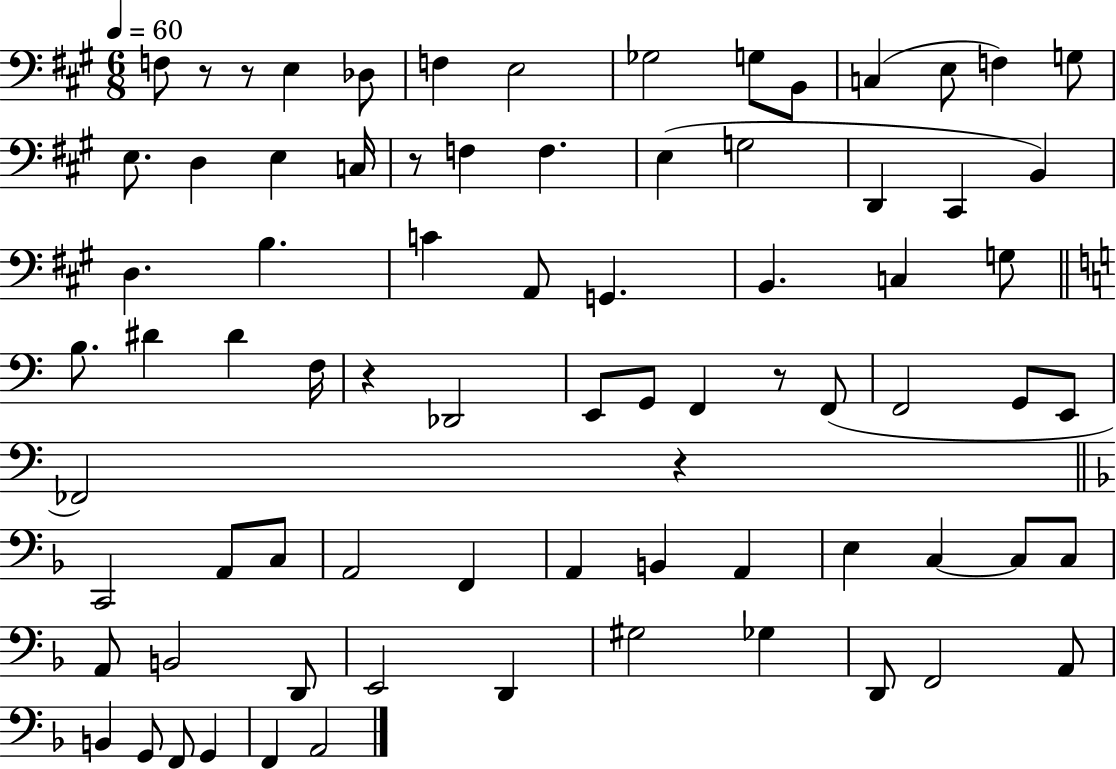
X:1
T:
M:6/8
L:1/8
Q:1/4=60
K:A clef=bass
=F, z z E,2 _D, | =F,2 E,4 | _G,4 =G, B,, | (=C,2 E, =F,2) =G, |
E,3/2 D,2 E,2 =C,/2 | z =F,2 =F,3 | (E,2 =G,4 | D,,2 C,,2 B,,2) |
D,3 B,3 | =C2 A,, =G,,3 | B,,3 =C,2 =G, ||
K:C clef=bass
B,3/2 ^D2 ^D2 F,/2 | z2 _D,,4 | E,, G,, F,,2 z (F,, | F,,4 G,, E,, |
_F,,4) z2 ||
K:Dm clef=bass
C,,4 A,, C, | A,,4 F,,2 | A,,2 =B,,2 A,,2 | E,2 C,2- C, C, |
A,, =B,,4 D,, | E,,4 D,,2 | ^G,4 _G,2 | D,, F,,4 A,, |
=B,,2 G,, F,, G,,2 | F,,2 A,,4 |]